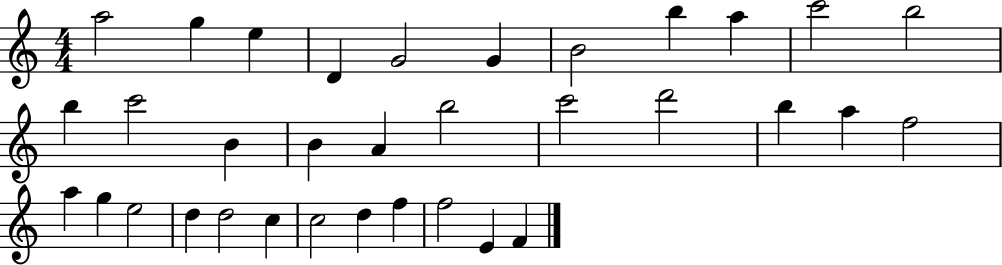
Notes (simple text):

A5/h G5/q E5/q D4/q G4/h G4/q B4/h B5/q A5/q C6/h B5/h B5/q C6/h B4/q B4/q A4/q B5/h C6/h D6/h B5/q A5/q F5/h A5/q G5/q E5/h D5/q D5/h C5/q C5/h D5/q F5/q F5/h E4/q F4/q